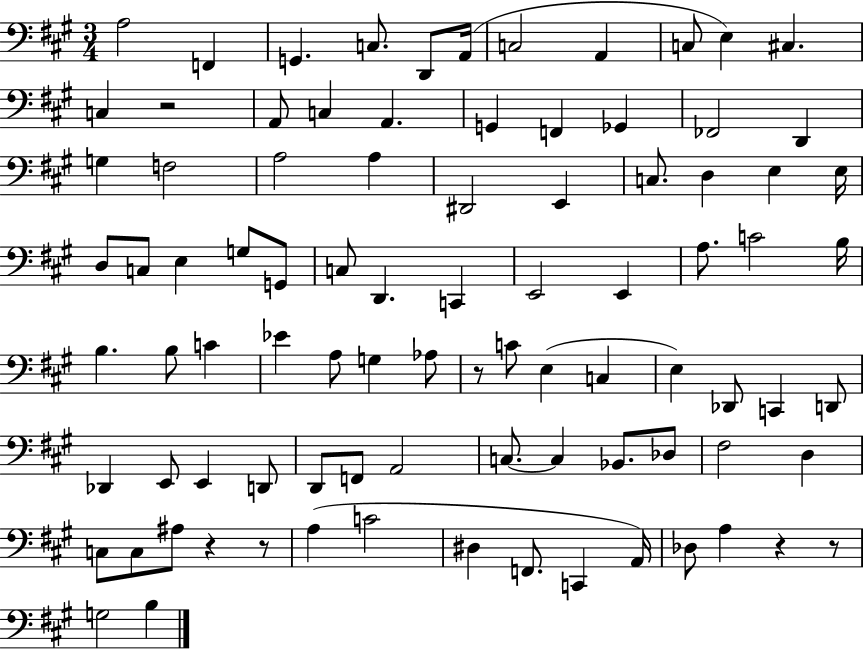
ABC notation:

X:1
T:
M:3/4
L:1/8
K:A clef=bass
A,4 =F,,2 | =G,,3 =C,3/2 D,, (A,,/2 | =C,4 A,,2 | =C, E,2) ^C,3 |
=C,2 z4 | A,, =C,2 A,,3 | =G,,2 =F,,2 _G,,2 | _F,,4 D,,2 |
=G,2 =F,4 | A,4 A,2 | ^D,,4 E,,2 | =C,3/2 D,2 E,2 E,/2 |
D, =C, E,2 =G, =G,, | =C, D,,3 =C,,2 | E,,4 E,,2 | A,3/2 =C4 B,/2 |
B,3 B, =C2 | _E2 A, =G,2 _A, | z =C (E,2 =C,2 | E,2) _D,, =C,,2 =D,, |
_D,,2 E,, E,,2 =D,, | D,, =F,, A,,4 | =C,3/2- =C,2 _B,,3/2 _D, | F,4 D,2 |
=C, =C, ^A, z2 z | (A,2 =C4 | ^D,2 =F,,3/2 =C,,2 A,,/2) | _D, A,2 z2 z |
=G,4 B,2 |]